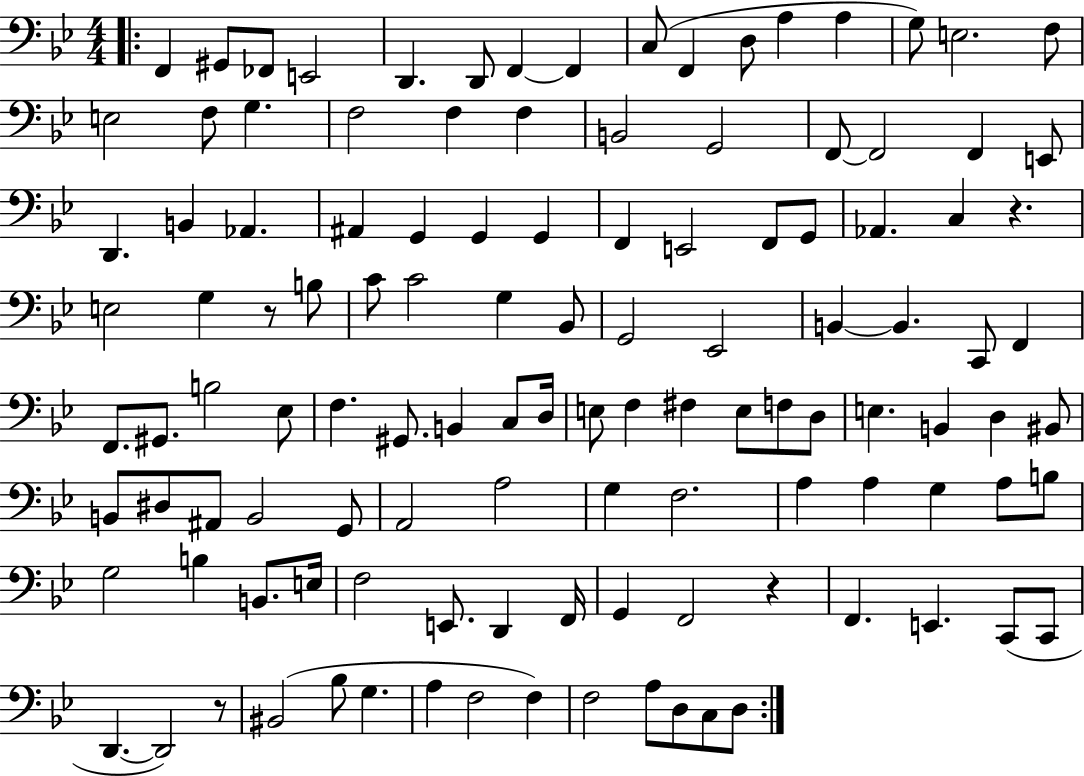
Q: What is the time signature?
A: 4/4